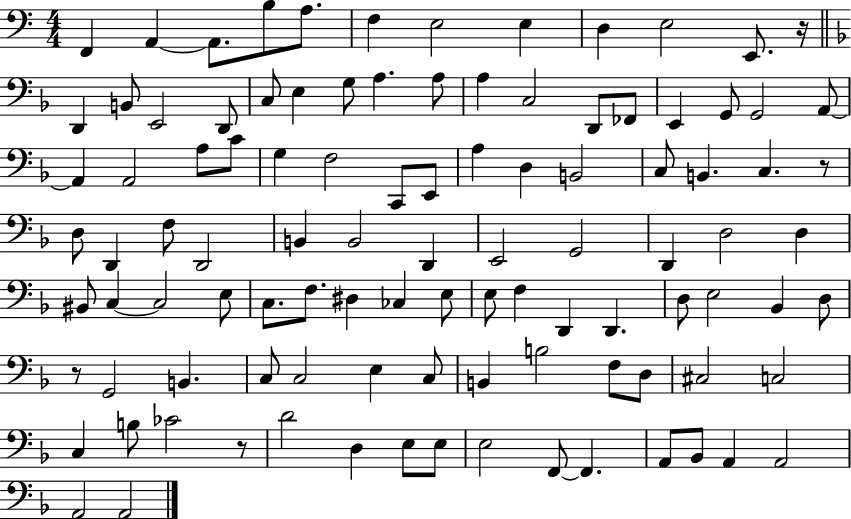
X:1
T:
M:4/4
L:1/8
K:C clef=bass
F,,2 A,,2- A,,3/2 B, A,3/2 | F,2 E,4 E,2 | D,2 E,4 E,,3/2 z/2 ||
K:F clef=bass
D,,2 =B,, E,,4 D,, | C, E,2 G, A,3 A, | A,2 C,4 D,, _F,, | E,,2 G,, G,,4 A,,- |
A,,2 A,,4 A, C | G,2 F,4 C,, E,, | A,2 D,2 =B,,4 | C, =B,,3 C,3 z |
D, D,,2 F, D,,4 | =B,,2 =B,,4 D,,2 | E,,4 G,,4 | D,,2 D,4 D,2 |
^B,, C,2- C,4 E, | C,3/2 F,3/2 ^D,2 _C,2 E, | E, F,2 D,,2 D,,3 | D, E,4 B,,2 D, |
z G,,4 =B,,3 | C, C,4 E,2 C, | =B,,2 =B,4 F, D, | ^C,4 =C,4 |
C,2 =B, _C4 z | D4 D,2 E, E, | E,4 F,,- F,,3 | A,, B,, A,,2 A,,4 |
A,,4 A,,4 |]